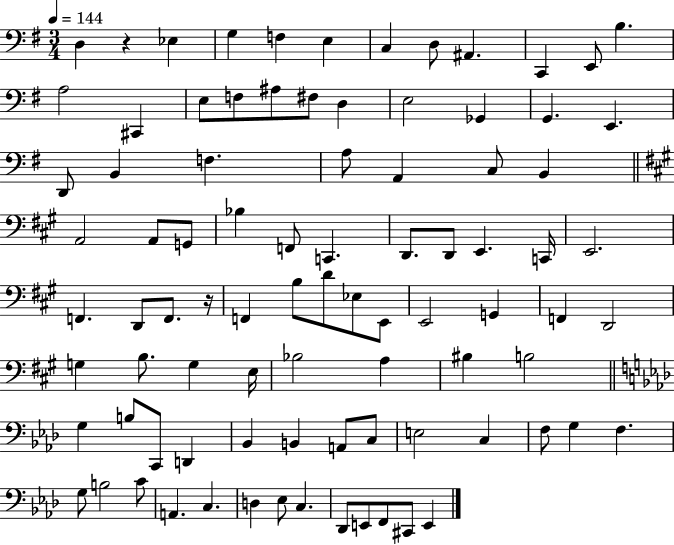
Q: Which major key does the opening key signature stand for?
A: G major